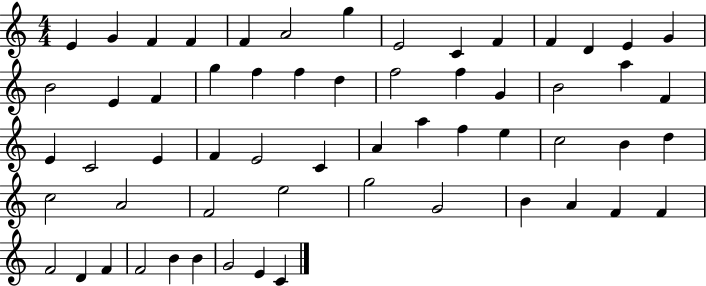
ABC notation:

X:1
T:
M:4/4
L:1/8
K:C
E2 G2 F2 F2 | F2 A4 g2 | E4 C2 F2 | F2 D2 E2 G2 |
B4 E2 F2 | g2 f2 f2 d2 | f4 f2 G2 | B4 a2 F2 |
E2 C4 E2 | F2 E4 C2 | A2 a2 f2 e2 | c4 B2 d2 |
c4 A4 | F4 e4 | g4 G4 | B2 A2 F2 F2 |
F4 D2 F2 | F4 B2 B2 | G4 E2 C2 |]